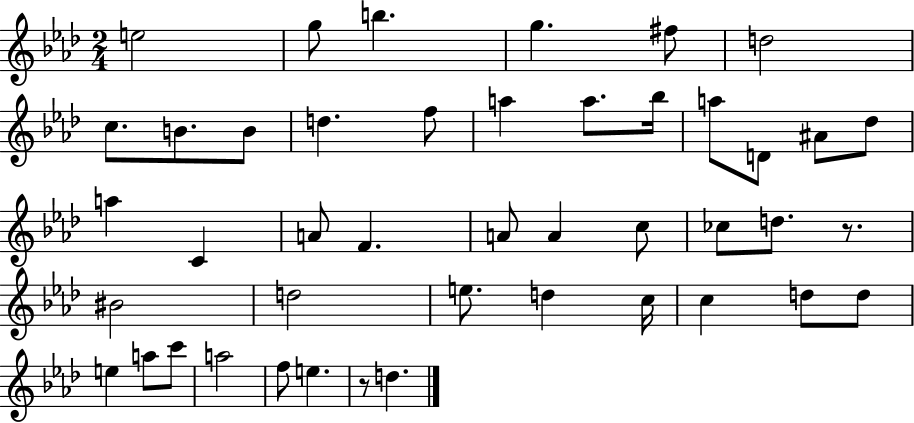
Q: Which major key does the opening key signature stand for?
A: Ab major